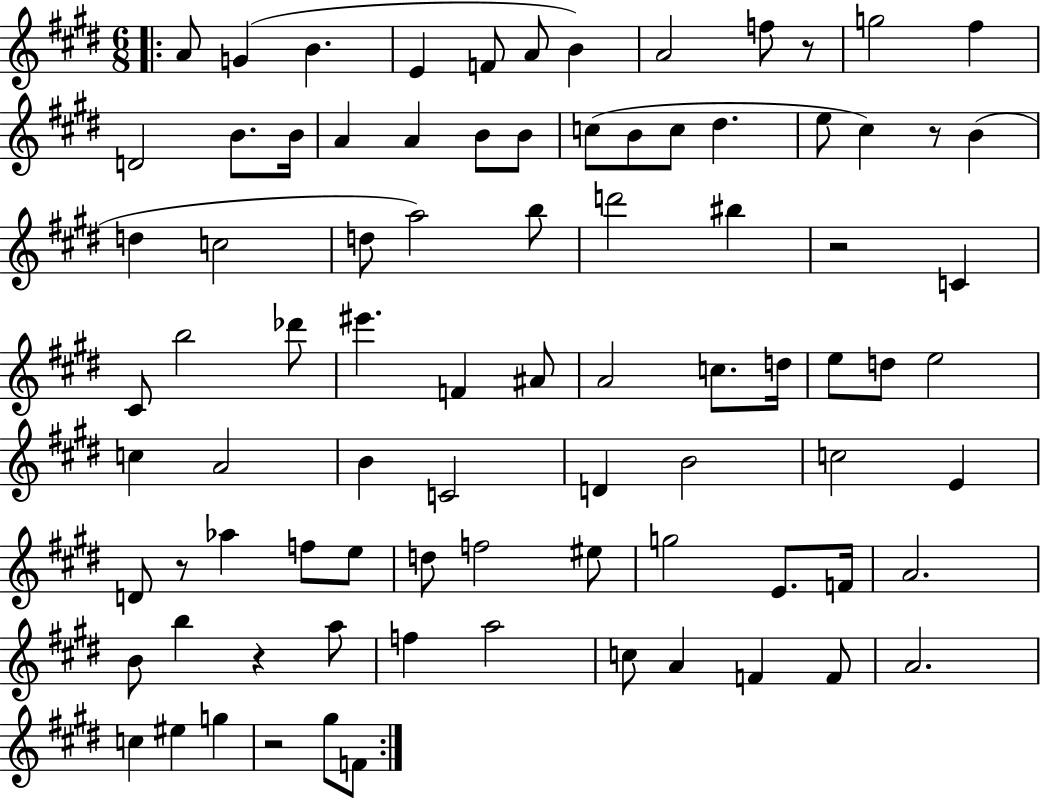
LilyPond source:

{
  \clef treble
  \numericTimeSignature
  \time 6/8
  \key e \major
  \repeat volta 2 { \bar ".|:" a'8 g'4( b'4. | e'4 f'8 a'8 b'4) | a'2 f''8 r8 | g''2 fis''4 | \break d'2 b'8. b'16 | a'4 a'4 b'8 b'8 | c''8( b'8 c''8 dis''4. | e''8 cis''4) r8 b'4( | \break d''4 c''2 | d''8 a''2) b''8 | d'''2 bis''4 | r2 c'4 | \break cis'8 b''2 des'''8 | eis'''4. f'4 ais'8 | a'2 c''8. d''16 | e''8 d''8 e''2 | \break c''4 a'2 | b'4 c'2 | d'4 b'2 | c''2 e'4 | \break d'8 r8 aes''4 f''8 e''8 | d''8 f''2 eis''8 | g''2 e'8. f'16 | a'2. | \break b'8 b''4 r4 a''8 | f''4 a''2 | c''8 a'4 f'4 f'8 | a'2. | \break c''4 eis''4 g''4 | r2 gis''8 f'8 | }
}